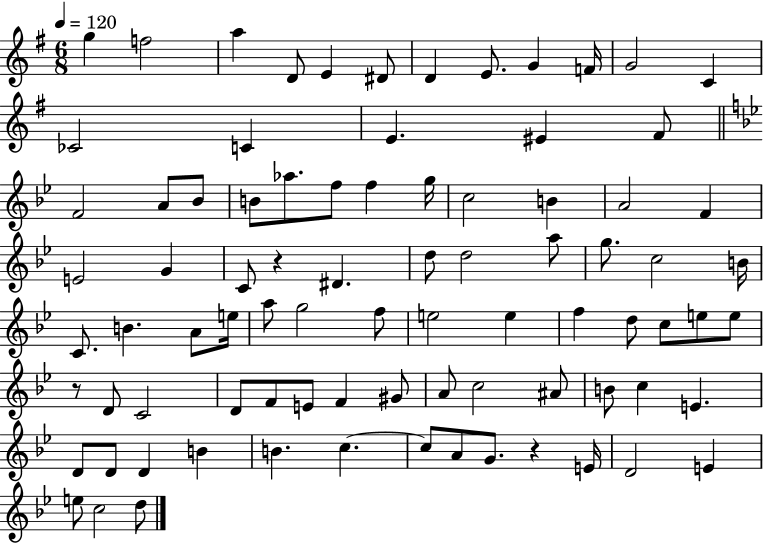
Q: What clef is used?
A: treble